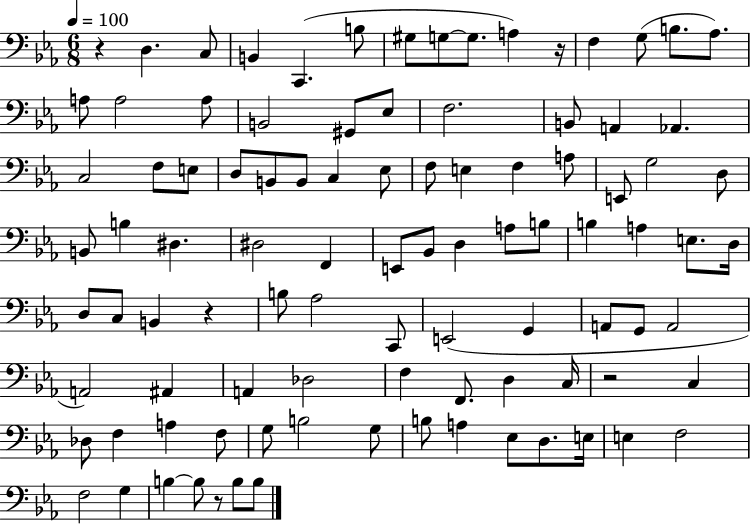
{
  \clef bass
  \numericTimeSignature
  \time 6/8
  \key ees \major
  \tempo 4 = 100
  r4 d4. c8 | b,4 c,4.( b8 | gis8 g8~ g8. a4) r16 | f4 g8( b8. aes8.) | \break a8 a2 a8 | b,2 gis,8 ees8 | f2. | b,8 a,4 aes,4. | \break c2 f8 e8 | d8 b,8 b,8 c4 ees8 | f8 e4 f4 a8 | e,8 g2 d8 | \break b,8 b4 dis4. | dis2 f,4 | e,8 bes,8 d4 a8 b8 | b4 a4 e8. d16 | \break d8 c8 b,4 r4 | b8 aes2 c,8 | e,2( g,4 | a,8 g,8 a,2 | \break a,2) ais,4 | a,4 des2 | f4 f,8. d4 c16 | r2 c4 | \break des8 f4 a4 f8 | g8 b2 g8 | b8 a4 ees8 d8. e16 | e4 f2 | \break f2 g4 | b4~ b8 r8 b8 b8 | \bar "|."
}